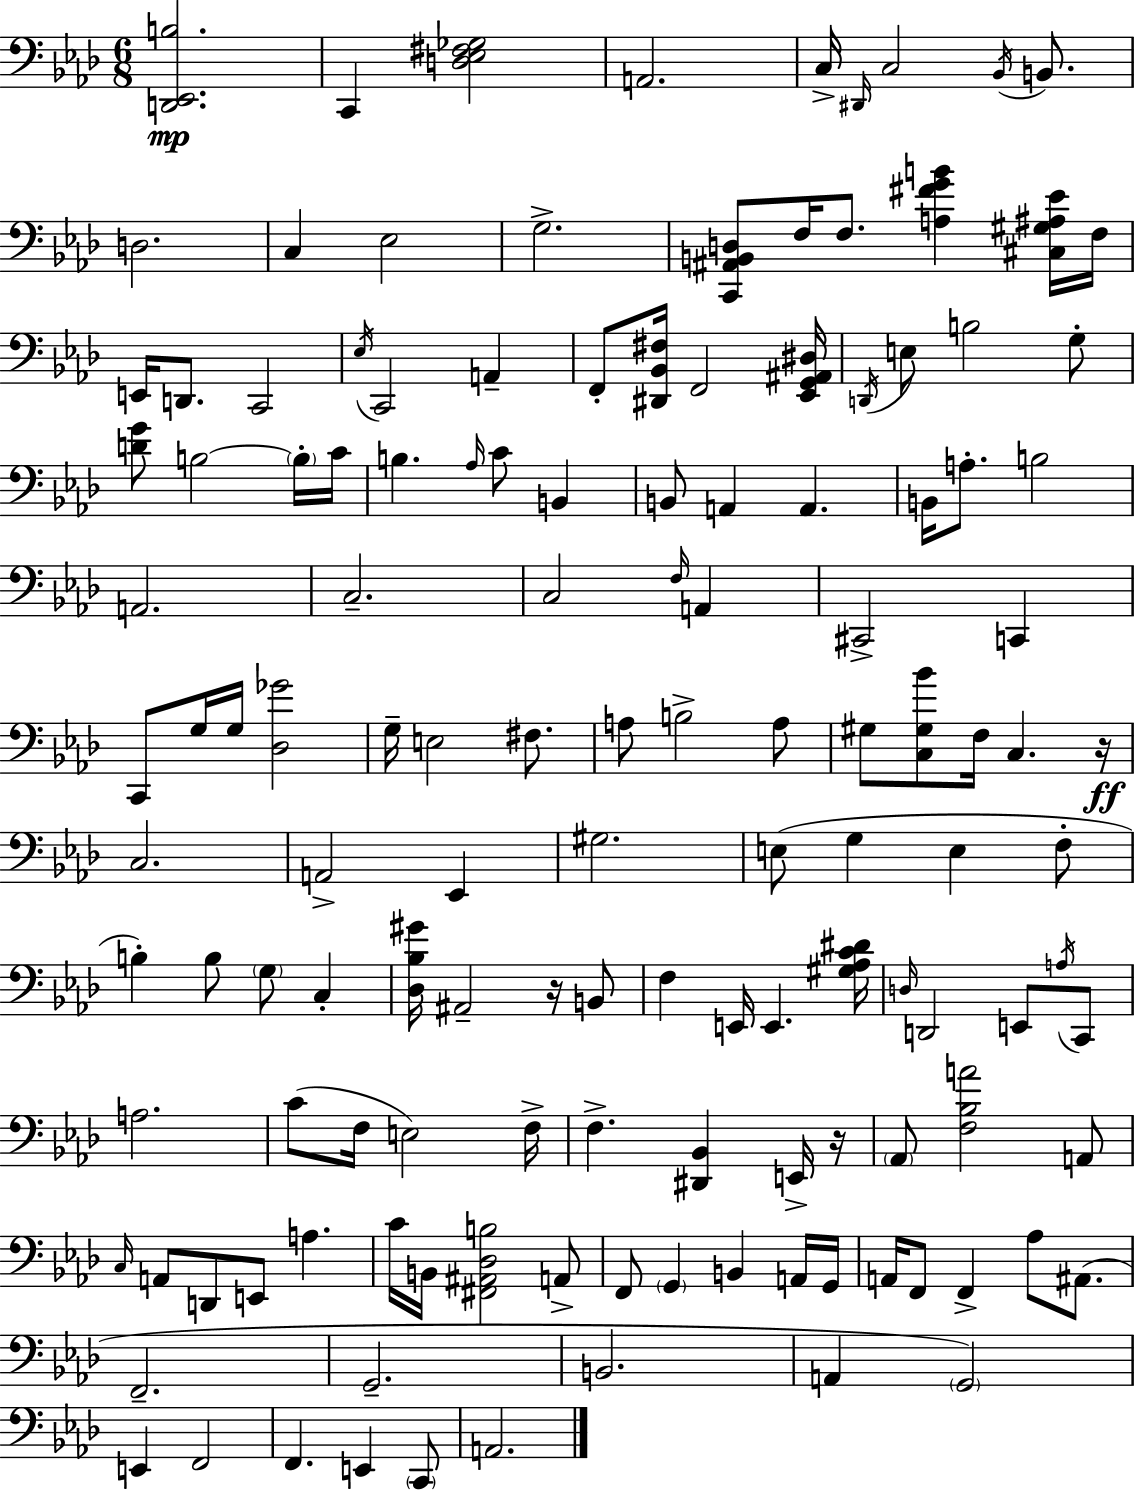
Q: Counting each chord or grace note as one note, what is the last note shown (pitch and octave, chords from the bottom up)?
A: A2